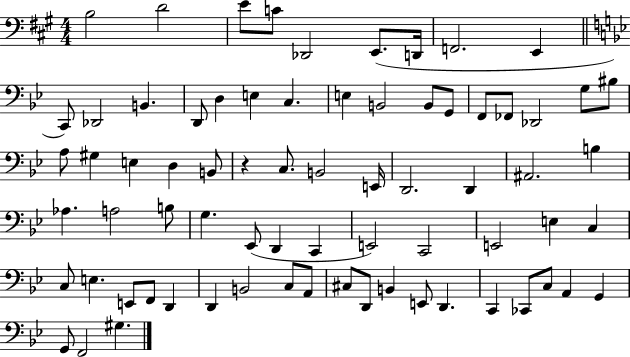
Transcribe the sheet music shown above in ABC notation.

X:1
T:
M:4/4
L:1/8
K:A clef=bass
B,4 D4 | E =C _D,,4 (E,,3/2 =D,,/2 | =F,,6 E,,2 ||
K:Bb clef=bass
C,,) _D,,4 =B,,3 | D,, D,2 =E,2 C,3 | =E,2 =B,,4 =B,, G,, | F,, _F,, _D,,4 G, ^B, |
A, ^G,2 =E,2 D,2 =B,, | z2 C,3/2 =B,,4 =E,,/2 | D,,6 D,,2 | ^A,,6 =B,2 |
_A,3 =A,4 =B, | G,3 (E,, D,,2 C,,2 | =E,,4) C,,4 | =E,,4 =E,2 C,2 |
C, =E,3 =E,, F,, D,,2 | D,,2 =B,,4 C, A,, | ^C, D,, =B,,2 =E,, D,,3 | C,,2 _C,, =C, A,,2 G,,2 |
G,, F,,4 ^G,3 |]